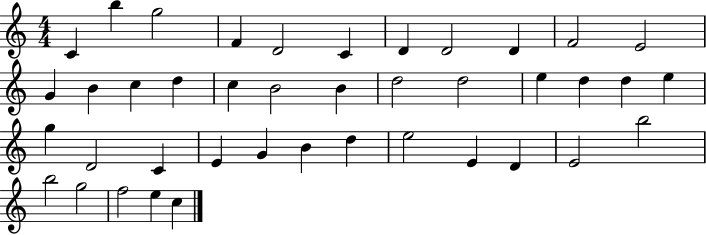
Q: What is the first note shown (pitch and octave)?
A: C4